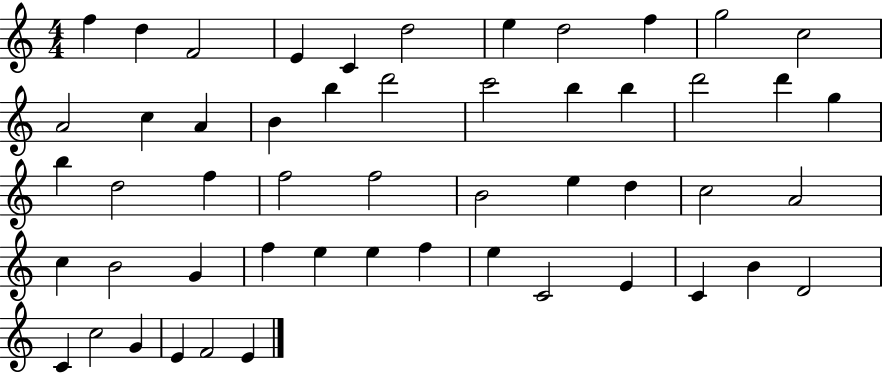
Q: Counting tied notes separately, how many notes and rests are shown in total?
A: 52